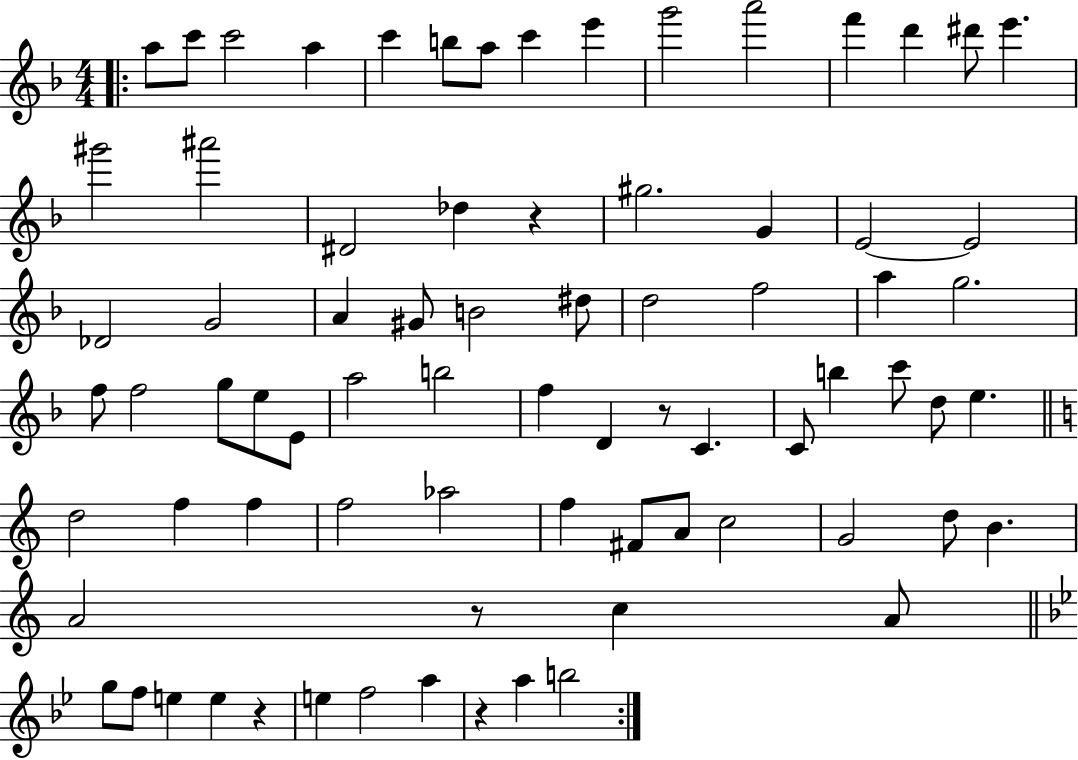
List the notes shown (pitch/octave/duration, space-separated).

A5/e C6/e C6/h A5/q C6/q B5/e A5/e C6/q E6/q G6/h A6/h F6/q D6/q D#6/e E6/q. G#6/h A#6/h D#4/h Db5/q R/q G#5/h. G4/q E4/h E4/h Db4/h G4/h A4/q G#4/e B4/h D#5/e D5/h F5/h A5/q G5/h. F5/e F5/h G5/e E5/e E4/e A5/h B5/h F5/q D4/q R/e C4/q. C4/e B5/q C6/e D5/e E5/q. D5/h F5/q F5/q F5/h Ab5/h F5/q F#4/e A4/e C5/h G4/h D5/e B4/q. A4/h R/e C5/q A4/e G5/e F5/e E5/q E5/q R/q E5/q F5/h A5/q R/q A5/q B5/h